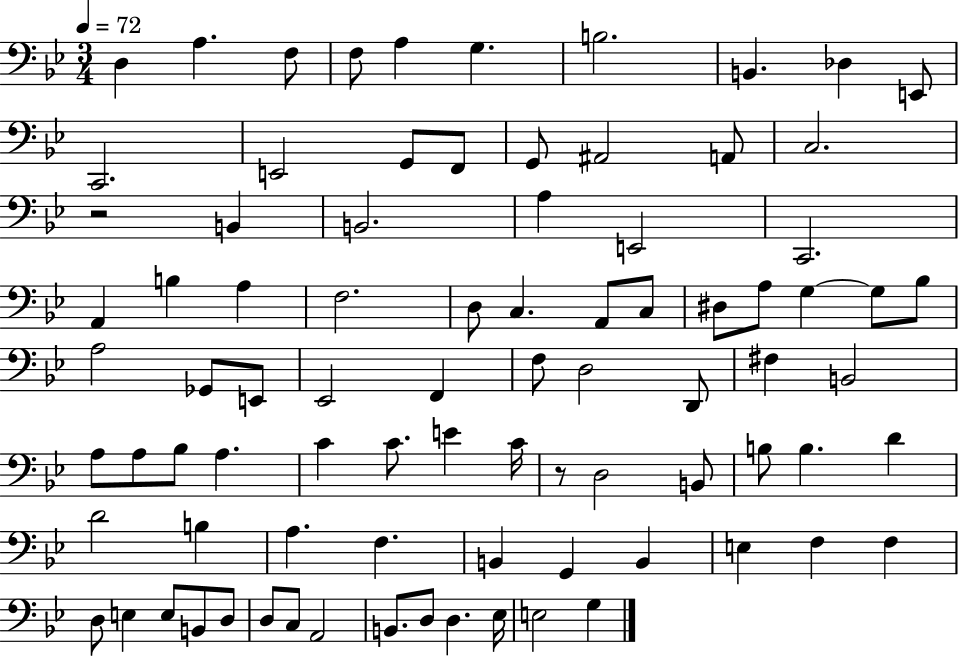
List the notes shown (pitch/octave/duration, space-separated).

D3/q A3/q. F3/e F3/e A3/q G3/q. B3/h. B2/q. Db3/q E2/e C2/h. E2/h G2/e F2/e G2/e A#2/h A2/e C3/h. R/h B2/q B2/h. A3/q E2/h C2/h. A2/q B3/q A3/q F3/h. D3/e C3/q. A2/e C3/e D#3/e A3/e G3/q G3/e Bb3/e A3/h Gb2/e E2/e Eb2/h F2/q F3/e D3/h D2/e F#3/q B2/h A3/e A3/e Bb3/e A3/q. C4/q C4/e. E4/q C4/s R/e D3/h B2/e B3/e B3/q. D4/q D4/h B3/q A3/q. F3/q. B2/q G2/q B2/q E3/q F3/q F3/q D3/e E3/q E3/e B2/e D3/e D3/e C3/e A2/h B2/e. D3/e D3/q. Eb3/s E3/h G3/q